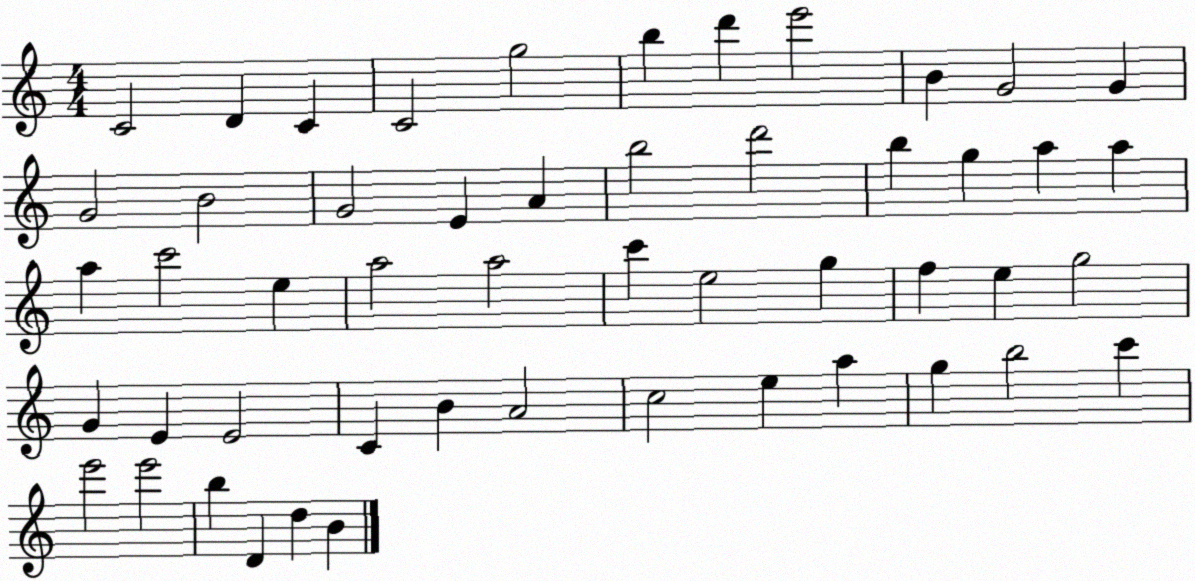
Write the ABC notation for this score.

X:1
T:
M:4/4
L:1/8
K:C
C4 D2 C2 | C4 g4 | b2 d'2 e'4 | B2 G4 G2 |
G4 B4 | G4 E2 A2 | b4 d'4 | b2 g2 a2 a2 |
a2 c'4 e2 | a4 a4 | c'2 e4 g2 | f2 e2 g4 |
G2 E2 E4 | C2 B2 A4 | c4 e2 a2 | g2 b4 c'2 |
e'4 e'4 | b2 D2 d2 B2 |]